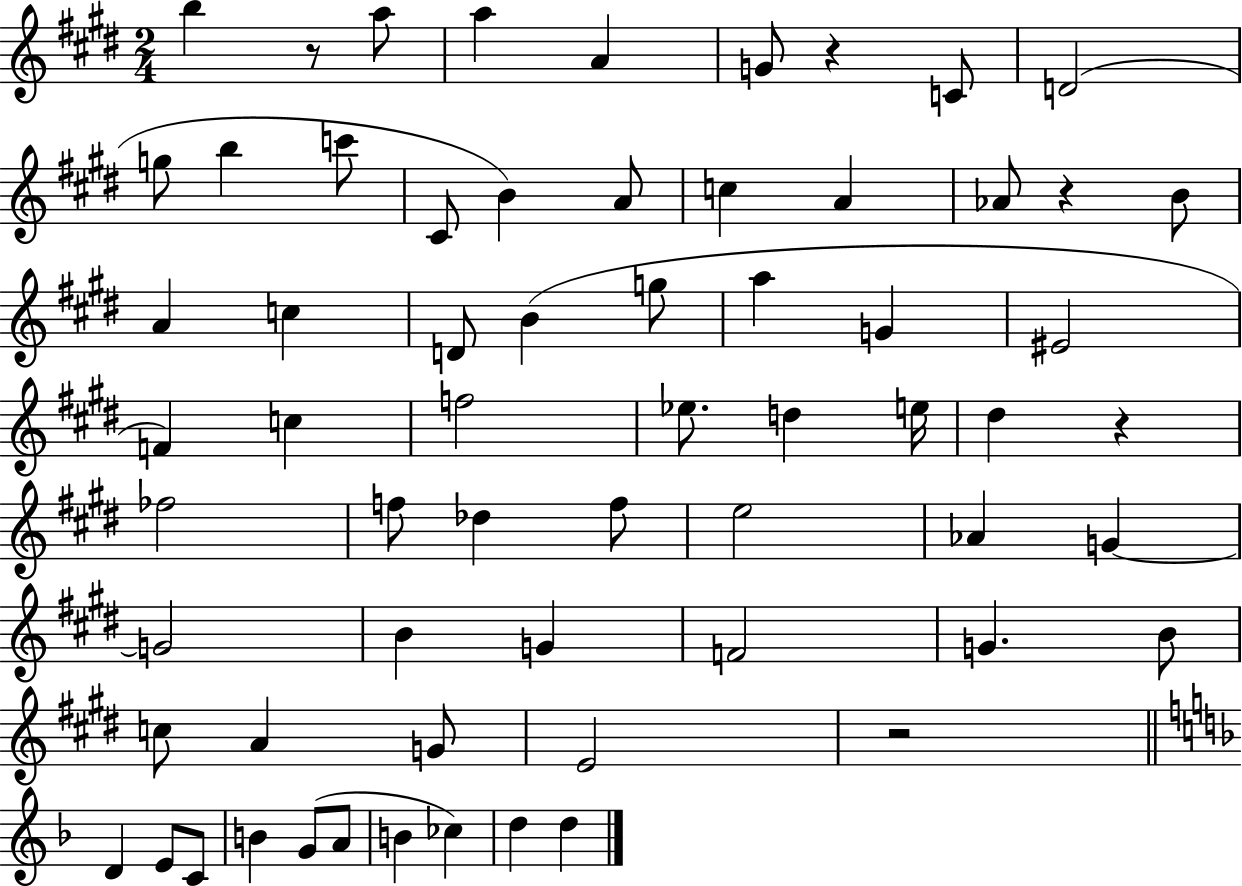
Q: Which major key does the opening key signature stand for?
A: E major